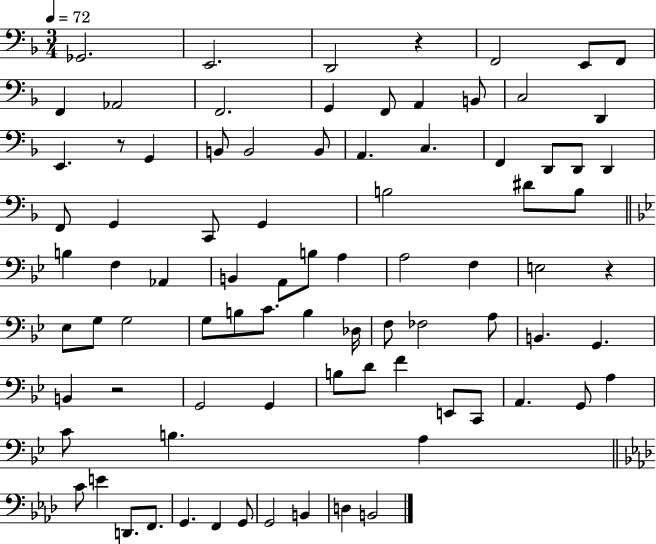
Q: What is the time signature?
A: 3/4